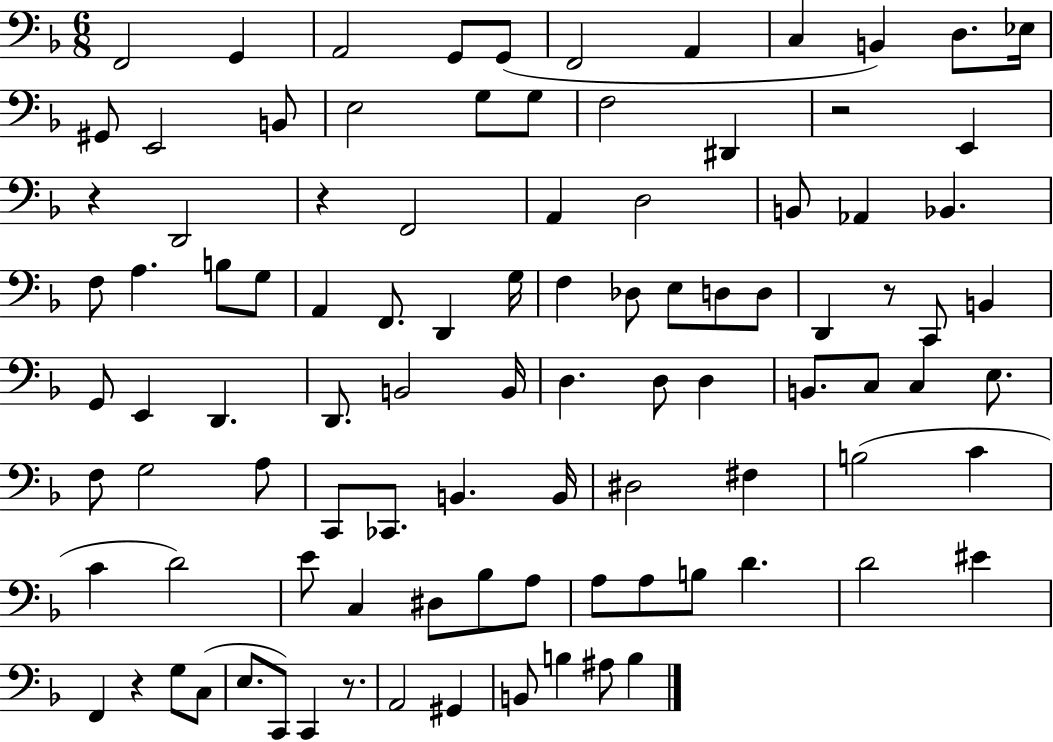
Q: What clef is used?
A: bass